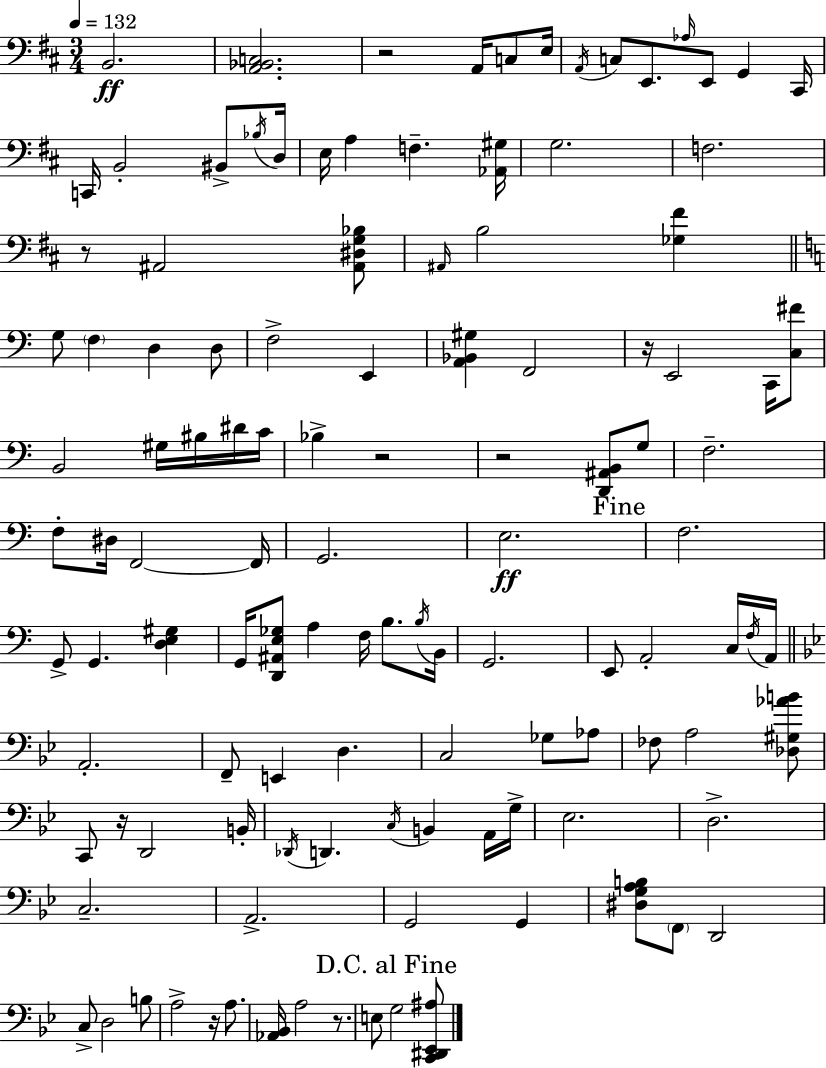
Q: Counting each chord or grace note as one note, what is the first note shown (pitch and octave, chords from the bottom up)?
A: B2